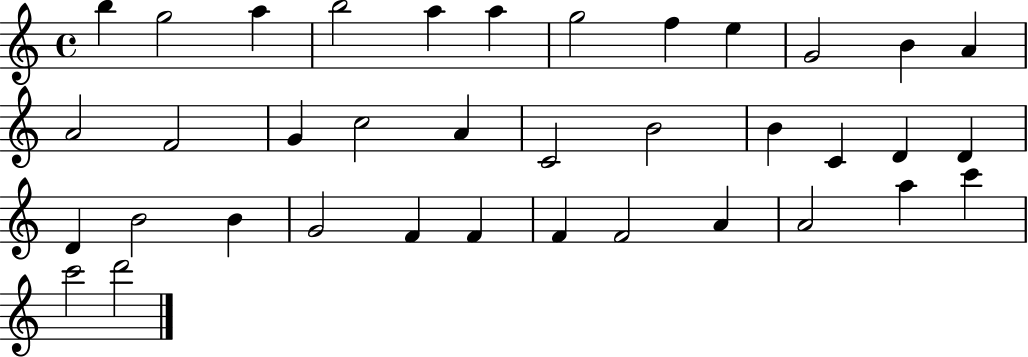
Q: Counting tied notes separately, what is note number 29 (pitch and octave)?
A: F4